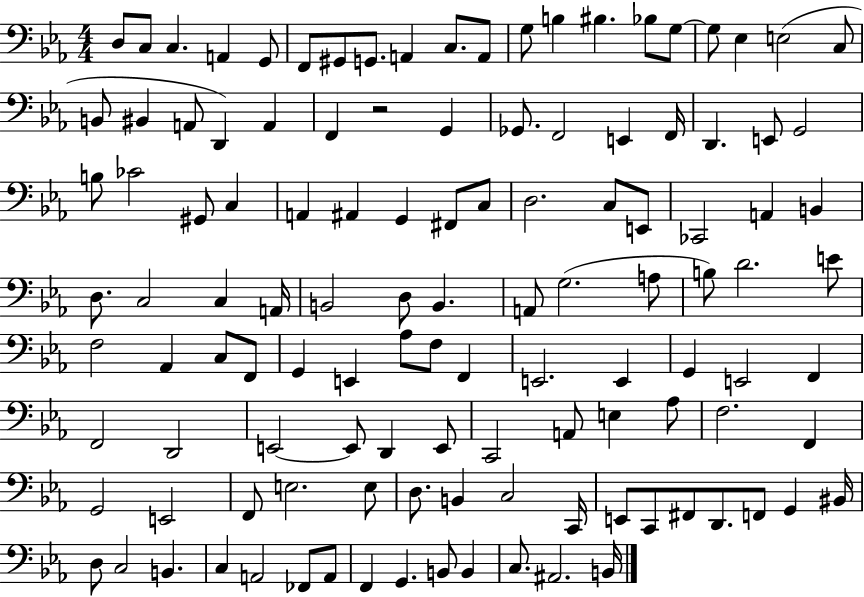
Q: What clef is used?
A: bass